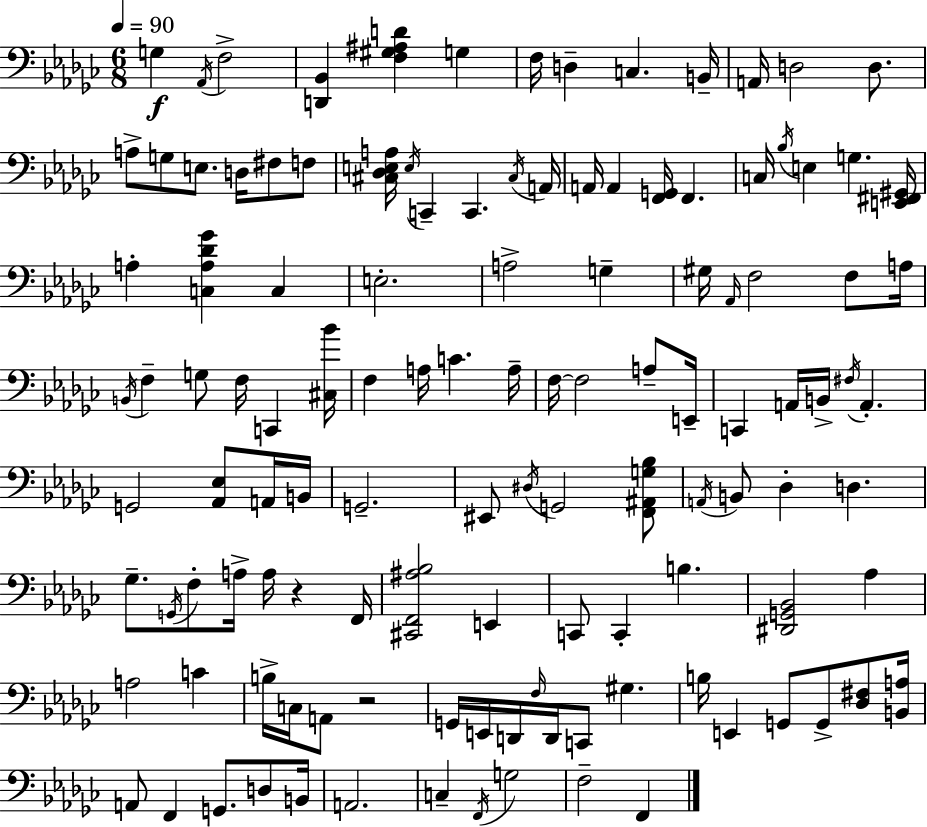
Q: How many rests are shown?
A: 2